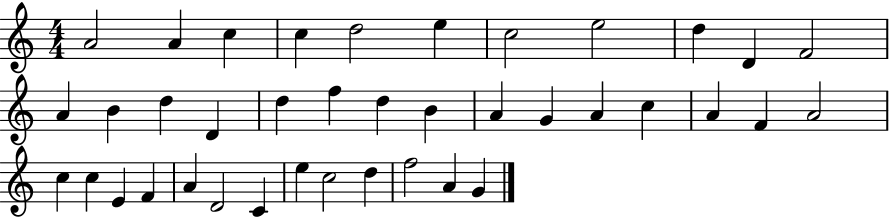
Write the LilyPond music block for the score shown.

{
  \clef treble
  \numericTimeSignature
  \time 4/4
  \key c \major
  a'2 a'4 c''4 | c''4 d''2 e''4 | c''2 e''2 | d''4 d'4 f'2 | \break a'4 b'4 d''4 d'4 | d''4 f''4 d''4 b'4 | a'4 g'4 a'4 c''4 | a'4 f'4 a'2 | \break c''4 c''4 e'4 f'4 | a'4 d'2 c'4 | e''4 c''2 d''4 | f''2 a'4 g'4 | \break \bar "|."
}